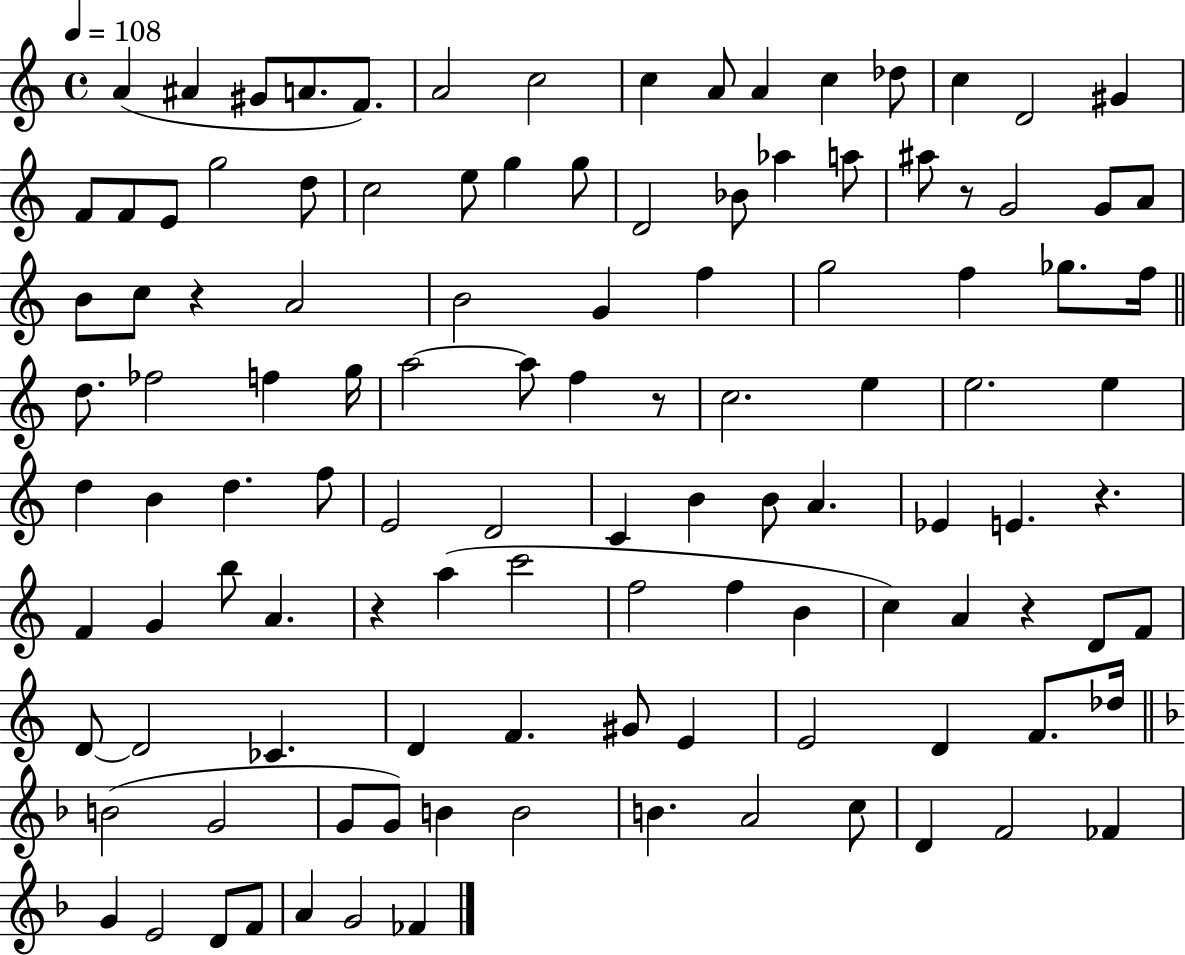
{
  \clef treble
  \time 4/4
  \defaultTimeSignature
  \key c \major
  \tempo 4 = 108
  a'4( ais'4 gis'8 a'8. f'8.) | a'2 c''2 | c''4 a'8 a'4 c''4 des''8 | c''4 d'2 gis'4 | \break f'8 f'8 e'8 g''2 d''8 | c''2 e''8 g''4 g''8 | d'2 bes'8 aes''4 a''8 | ais''8 r8 g'2 g'8 a'8 | \break b'8 c''8 r4 a'2 | b'2 g'4 f''4 | g''2 f''4 ges''8. f''16 | \bar "||" \break \key c \major d''8. fes''2 f''4 g''16 | a''2~ a''8 f''4 r8 | c''2. e''4 | e''2. e''4 | \break d''4 b'4 d''4. f''8 | e'2 d'2 | c'4 b'4 b'8 a'4. | ees'4 e'4. r4. | \break f'4 g'4 b''8 a'4. | r4 a''4( c'''2 | f''2 f''4 b'4 | c''4) a'4 r4 d'8 f'8 | \break d'8~ d'2 ces'4. | d'4 f'4. gis'8 e'4 | e'2 d'4 f'8. des''16 | \bar "||" \break \key d \minor b'2( g'2 | g'8 g'8) b'4 b'2 | b'4. a'2 c''8 | d'4 f'2 fes'4 | \break g'4 e'2 d'8 f'8 | a'4 g'2 fes'4 | \bar "|."
}